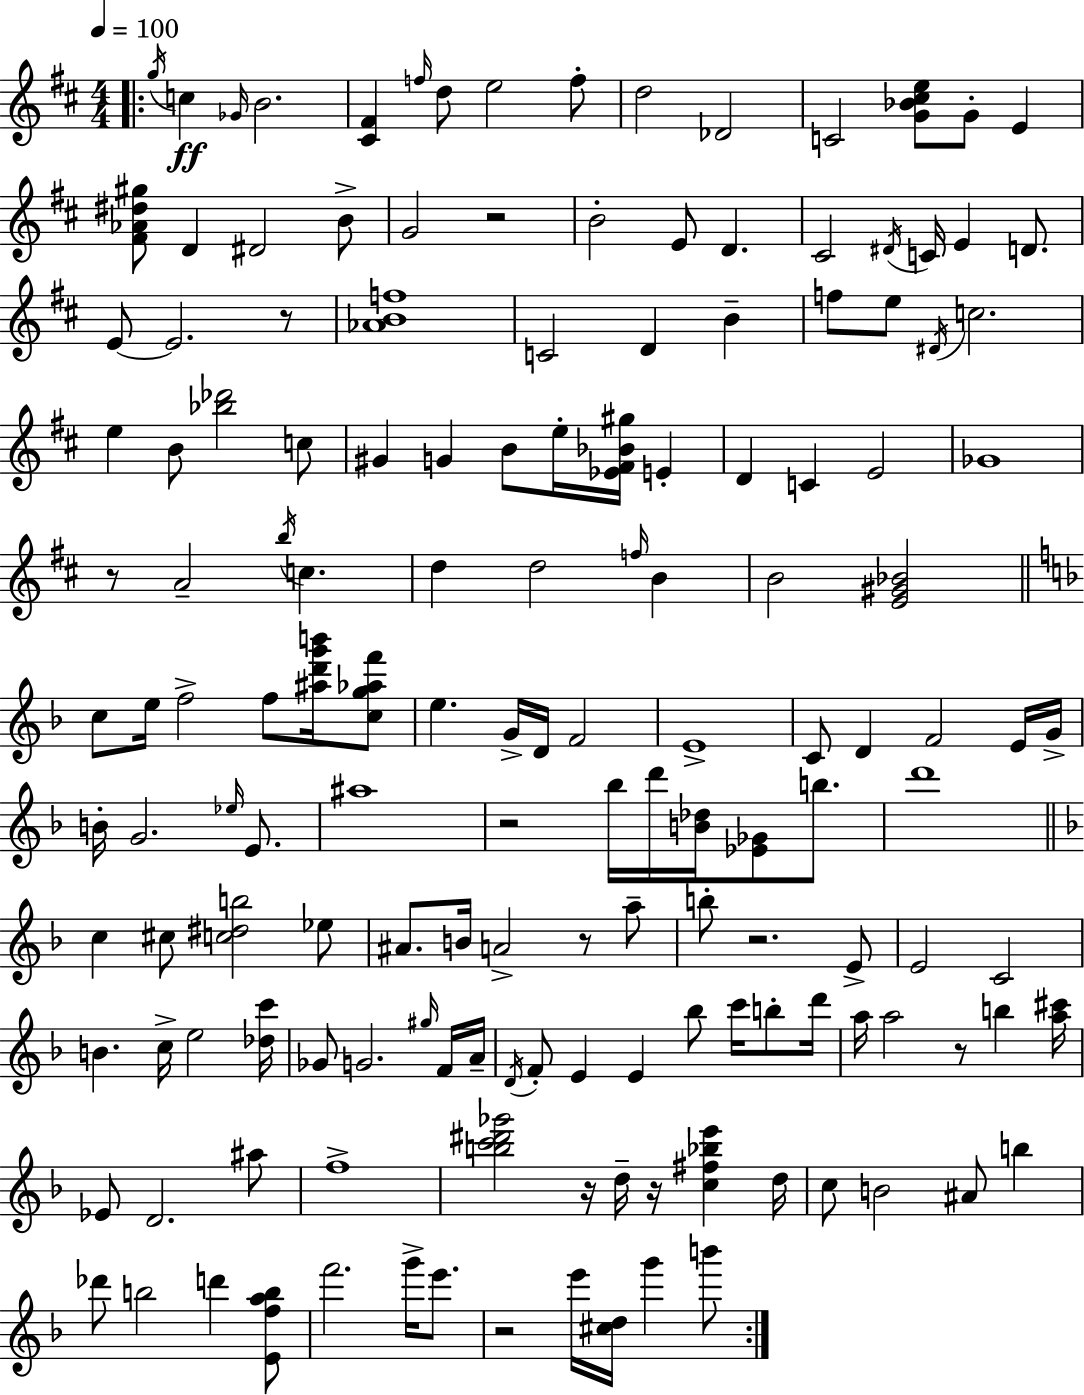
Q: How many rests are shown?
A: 10